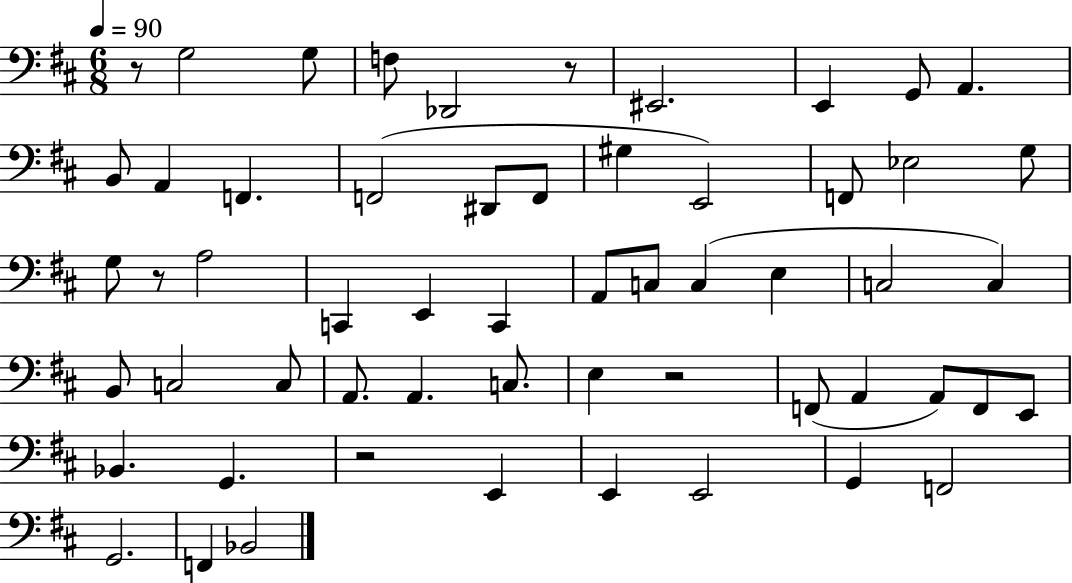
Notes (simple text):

R/e G3/h G3/e F3/e Db2/h R/e E#2/h. E2/q G2/e A2/q. B2/e A2/q F2/q. F2/h D#2/e F2/e G#3/q E2/h F2/e Eb3/h G3/e G3/e R/e A3/h C2/q E2/q C2/q A2/e C3/e C3/q E3/q C3/h C3/q B2/e C3/h C3/e A2/e. A2/q. C3/e. E3/q R/h F2/e A2/q A2/e F2/e E2/e Bb2/q. G2/q. R/h E2/q E2/q E2/h G2/q F2/h G2/h. F2/q Bb2/h